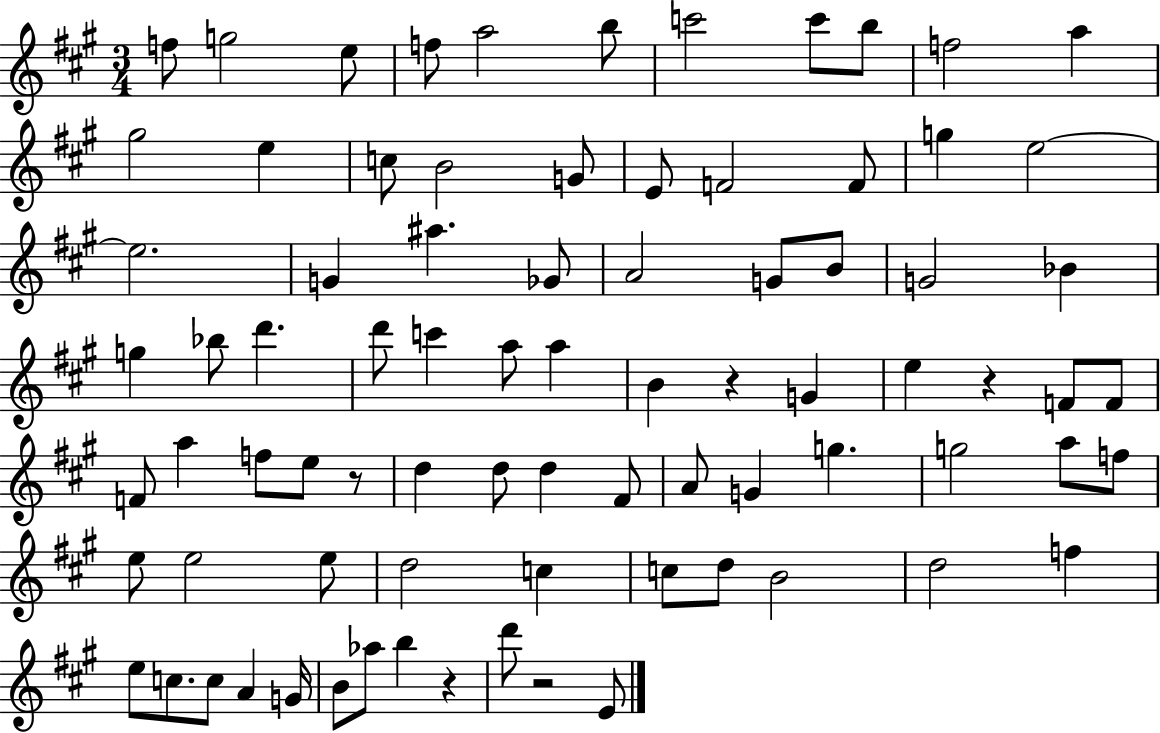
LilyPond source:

{
  \clef treble
  \numericTimeSignature
  \time 3/4
  \key a \major
  f''8 g''2 e''8 | f''8 a''2 b''8 | c'''2 c'''8 b''8 | f''2 a''4 | \break gis''2 e''4 | c''8 b'2 g'8 | e'8 f'2 f'8 | g''4 e''2~ | \break e''2. | g'4 ais''4. ges'8 | a'2 g'8 b'8 | g'2 bes'4 | \break g''4 bes''8 d'''4. | d'''8 c'''4 a''8 a''4 | b'4 r4 g'4 | e''4 r4 f'8 f'8 | \break f'8 a''4 f''8 e''8 r8 | d''4 d''8 d''4 fis'8 | a'8 g'4 g''4. | g''2 a''8 f''8 | \break e''8 e''2 e''8 | d''2 c''4 | c''8 d''8 b'2 | d''2 f''4 | \break e''8 c''8. c''8 a'4 g'16 | b'8 aes''8 b''4 r4 | d'''8 r2 e'8 | \bar "|."
}